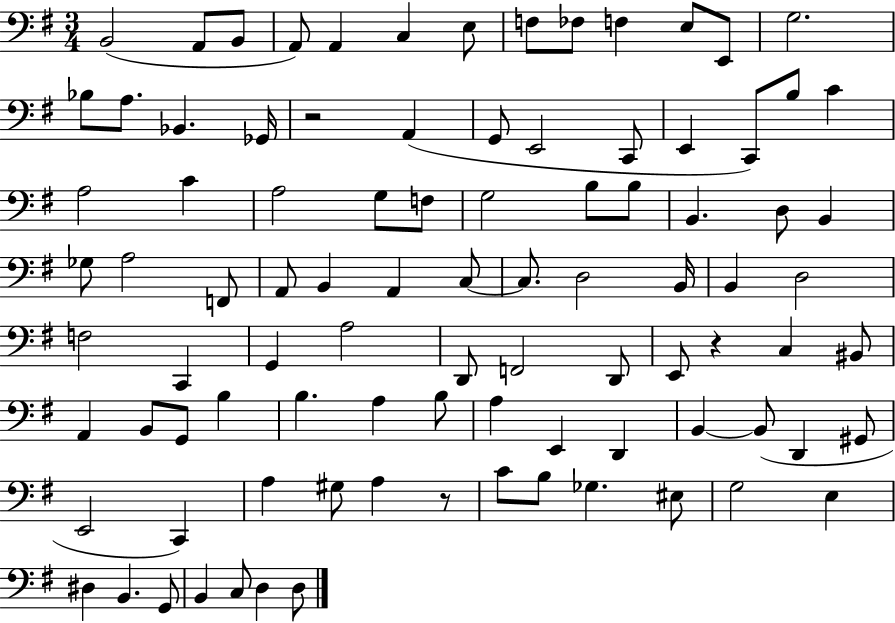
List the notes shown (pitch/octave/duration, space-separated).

B2/h A2/e B2/e A2/e A2/q C3/q E3/e F3/e Fb3/e F3/q E3/e E2/e G3/h. Bb3/e A3/e. Bb2/q. Gb2/s R/h A2/q G2/e E2/h C2/e E2/q C2/e B3/e C4/q A3/h C4/q A3/h G3/e F3/e G3/h B3/e B3/e B2/q. D3/e B2/q Gb3/e A3/h F2/e A2/e B2/q A2/q C3/e C3/e. D3/h B2/s B2/q D3/h F3/h C2/q G2/q A3/h D2/e F2/h D2/e E2/e R/q C3/q B#2/e A2/q B2/e G2/e B3/q B3/q. A3/q B3/e A3/q E2/q D2/q B2/q B2/e D2/q G#2/e E2/h C2/q A3/q G#3/e A3/q R/e C4/e B3/e Gb3/q. E#3/e G3/h E3/q D#3/q B2/q. G2/e B2/q C3/e D3/q D3/e